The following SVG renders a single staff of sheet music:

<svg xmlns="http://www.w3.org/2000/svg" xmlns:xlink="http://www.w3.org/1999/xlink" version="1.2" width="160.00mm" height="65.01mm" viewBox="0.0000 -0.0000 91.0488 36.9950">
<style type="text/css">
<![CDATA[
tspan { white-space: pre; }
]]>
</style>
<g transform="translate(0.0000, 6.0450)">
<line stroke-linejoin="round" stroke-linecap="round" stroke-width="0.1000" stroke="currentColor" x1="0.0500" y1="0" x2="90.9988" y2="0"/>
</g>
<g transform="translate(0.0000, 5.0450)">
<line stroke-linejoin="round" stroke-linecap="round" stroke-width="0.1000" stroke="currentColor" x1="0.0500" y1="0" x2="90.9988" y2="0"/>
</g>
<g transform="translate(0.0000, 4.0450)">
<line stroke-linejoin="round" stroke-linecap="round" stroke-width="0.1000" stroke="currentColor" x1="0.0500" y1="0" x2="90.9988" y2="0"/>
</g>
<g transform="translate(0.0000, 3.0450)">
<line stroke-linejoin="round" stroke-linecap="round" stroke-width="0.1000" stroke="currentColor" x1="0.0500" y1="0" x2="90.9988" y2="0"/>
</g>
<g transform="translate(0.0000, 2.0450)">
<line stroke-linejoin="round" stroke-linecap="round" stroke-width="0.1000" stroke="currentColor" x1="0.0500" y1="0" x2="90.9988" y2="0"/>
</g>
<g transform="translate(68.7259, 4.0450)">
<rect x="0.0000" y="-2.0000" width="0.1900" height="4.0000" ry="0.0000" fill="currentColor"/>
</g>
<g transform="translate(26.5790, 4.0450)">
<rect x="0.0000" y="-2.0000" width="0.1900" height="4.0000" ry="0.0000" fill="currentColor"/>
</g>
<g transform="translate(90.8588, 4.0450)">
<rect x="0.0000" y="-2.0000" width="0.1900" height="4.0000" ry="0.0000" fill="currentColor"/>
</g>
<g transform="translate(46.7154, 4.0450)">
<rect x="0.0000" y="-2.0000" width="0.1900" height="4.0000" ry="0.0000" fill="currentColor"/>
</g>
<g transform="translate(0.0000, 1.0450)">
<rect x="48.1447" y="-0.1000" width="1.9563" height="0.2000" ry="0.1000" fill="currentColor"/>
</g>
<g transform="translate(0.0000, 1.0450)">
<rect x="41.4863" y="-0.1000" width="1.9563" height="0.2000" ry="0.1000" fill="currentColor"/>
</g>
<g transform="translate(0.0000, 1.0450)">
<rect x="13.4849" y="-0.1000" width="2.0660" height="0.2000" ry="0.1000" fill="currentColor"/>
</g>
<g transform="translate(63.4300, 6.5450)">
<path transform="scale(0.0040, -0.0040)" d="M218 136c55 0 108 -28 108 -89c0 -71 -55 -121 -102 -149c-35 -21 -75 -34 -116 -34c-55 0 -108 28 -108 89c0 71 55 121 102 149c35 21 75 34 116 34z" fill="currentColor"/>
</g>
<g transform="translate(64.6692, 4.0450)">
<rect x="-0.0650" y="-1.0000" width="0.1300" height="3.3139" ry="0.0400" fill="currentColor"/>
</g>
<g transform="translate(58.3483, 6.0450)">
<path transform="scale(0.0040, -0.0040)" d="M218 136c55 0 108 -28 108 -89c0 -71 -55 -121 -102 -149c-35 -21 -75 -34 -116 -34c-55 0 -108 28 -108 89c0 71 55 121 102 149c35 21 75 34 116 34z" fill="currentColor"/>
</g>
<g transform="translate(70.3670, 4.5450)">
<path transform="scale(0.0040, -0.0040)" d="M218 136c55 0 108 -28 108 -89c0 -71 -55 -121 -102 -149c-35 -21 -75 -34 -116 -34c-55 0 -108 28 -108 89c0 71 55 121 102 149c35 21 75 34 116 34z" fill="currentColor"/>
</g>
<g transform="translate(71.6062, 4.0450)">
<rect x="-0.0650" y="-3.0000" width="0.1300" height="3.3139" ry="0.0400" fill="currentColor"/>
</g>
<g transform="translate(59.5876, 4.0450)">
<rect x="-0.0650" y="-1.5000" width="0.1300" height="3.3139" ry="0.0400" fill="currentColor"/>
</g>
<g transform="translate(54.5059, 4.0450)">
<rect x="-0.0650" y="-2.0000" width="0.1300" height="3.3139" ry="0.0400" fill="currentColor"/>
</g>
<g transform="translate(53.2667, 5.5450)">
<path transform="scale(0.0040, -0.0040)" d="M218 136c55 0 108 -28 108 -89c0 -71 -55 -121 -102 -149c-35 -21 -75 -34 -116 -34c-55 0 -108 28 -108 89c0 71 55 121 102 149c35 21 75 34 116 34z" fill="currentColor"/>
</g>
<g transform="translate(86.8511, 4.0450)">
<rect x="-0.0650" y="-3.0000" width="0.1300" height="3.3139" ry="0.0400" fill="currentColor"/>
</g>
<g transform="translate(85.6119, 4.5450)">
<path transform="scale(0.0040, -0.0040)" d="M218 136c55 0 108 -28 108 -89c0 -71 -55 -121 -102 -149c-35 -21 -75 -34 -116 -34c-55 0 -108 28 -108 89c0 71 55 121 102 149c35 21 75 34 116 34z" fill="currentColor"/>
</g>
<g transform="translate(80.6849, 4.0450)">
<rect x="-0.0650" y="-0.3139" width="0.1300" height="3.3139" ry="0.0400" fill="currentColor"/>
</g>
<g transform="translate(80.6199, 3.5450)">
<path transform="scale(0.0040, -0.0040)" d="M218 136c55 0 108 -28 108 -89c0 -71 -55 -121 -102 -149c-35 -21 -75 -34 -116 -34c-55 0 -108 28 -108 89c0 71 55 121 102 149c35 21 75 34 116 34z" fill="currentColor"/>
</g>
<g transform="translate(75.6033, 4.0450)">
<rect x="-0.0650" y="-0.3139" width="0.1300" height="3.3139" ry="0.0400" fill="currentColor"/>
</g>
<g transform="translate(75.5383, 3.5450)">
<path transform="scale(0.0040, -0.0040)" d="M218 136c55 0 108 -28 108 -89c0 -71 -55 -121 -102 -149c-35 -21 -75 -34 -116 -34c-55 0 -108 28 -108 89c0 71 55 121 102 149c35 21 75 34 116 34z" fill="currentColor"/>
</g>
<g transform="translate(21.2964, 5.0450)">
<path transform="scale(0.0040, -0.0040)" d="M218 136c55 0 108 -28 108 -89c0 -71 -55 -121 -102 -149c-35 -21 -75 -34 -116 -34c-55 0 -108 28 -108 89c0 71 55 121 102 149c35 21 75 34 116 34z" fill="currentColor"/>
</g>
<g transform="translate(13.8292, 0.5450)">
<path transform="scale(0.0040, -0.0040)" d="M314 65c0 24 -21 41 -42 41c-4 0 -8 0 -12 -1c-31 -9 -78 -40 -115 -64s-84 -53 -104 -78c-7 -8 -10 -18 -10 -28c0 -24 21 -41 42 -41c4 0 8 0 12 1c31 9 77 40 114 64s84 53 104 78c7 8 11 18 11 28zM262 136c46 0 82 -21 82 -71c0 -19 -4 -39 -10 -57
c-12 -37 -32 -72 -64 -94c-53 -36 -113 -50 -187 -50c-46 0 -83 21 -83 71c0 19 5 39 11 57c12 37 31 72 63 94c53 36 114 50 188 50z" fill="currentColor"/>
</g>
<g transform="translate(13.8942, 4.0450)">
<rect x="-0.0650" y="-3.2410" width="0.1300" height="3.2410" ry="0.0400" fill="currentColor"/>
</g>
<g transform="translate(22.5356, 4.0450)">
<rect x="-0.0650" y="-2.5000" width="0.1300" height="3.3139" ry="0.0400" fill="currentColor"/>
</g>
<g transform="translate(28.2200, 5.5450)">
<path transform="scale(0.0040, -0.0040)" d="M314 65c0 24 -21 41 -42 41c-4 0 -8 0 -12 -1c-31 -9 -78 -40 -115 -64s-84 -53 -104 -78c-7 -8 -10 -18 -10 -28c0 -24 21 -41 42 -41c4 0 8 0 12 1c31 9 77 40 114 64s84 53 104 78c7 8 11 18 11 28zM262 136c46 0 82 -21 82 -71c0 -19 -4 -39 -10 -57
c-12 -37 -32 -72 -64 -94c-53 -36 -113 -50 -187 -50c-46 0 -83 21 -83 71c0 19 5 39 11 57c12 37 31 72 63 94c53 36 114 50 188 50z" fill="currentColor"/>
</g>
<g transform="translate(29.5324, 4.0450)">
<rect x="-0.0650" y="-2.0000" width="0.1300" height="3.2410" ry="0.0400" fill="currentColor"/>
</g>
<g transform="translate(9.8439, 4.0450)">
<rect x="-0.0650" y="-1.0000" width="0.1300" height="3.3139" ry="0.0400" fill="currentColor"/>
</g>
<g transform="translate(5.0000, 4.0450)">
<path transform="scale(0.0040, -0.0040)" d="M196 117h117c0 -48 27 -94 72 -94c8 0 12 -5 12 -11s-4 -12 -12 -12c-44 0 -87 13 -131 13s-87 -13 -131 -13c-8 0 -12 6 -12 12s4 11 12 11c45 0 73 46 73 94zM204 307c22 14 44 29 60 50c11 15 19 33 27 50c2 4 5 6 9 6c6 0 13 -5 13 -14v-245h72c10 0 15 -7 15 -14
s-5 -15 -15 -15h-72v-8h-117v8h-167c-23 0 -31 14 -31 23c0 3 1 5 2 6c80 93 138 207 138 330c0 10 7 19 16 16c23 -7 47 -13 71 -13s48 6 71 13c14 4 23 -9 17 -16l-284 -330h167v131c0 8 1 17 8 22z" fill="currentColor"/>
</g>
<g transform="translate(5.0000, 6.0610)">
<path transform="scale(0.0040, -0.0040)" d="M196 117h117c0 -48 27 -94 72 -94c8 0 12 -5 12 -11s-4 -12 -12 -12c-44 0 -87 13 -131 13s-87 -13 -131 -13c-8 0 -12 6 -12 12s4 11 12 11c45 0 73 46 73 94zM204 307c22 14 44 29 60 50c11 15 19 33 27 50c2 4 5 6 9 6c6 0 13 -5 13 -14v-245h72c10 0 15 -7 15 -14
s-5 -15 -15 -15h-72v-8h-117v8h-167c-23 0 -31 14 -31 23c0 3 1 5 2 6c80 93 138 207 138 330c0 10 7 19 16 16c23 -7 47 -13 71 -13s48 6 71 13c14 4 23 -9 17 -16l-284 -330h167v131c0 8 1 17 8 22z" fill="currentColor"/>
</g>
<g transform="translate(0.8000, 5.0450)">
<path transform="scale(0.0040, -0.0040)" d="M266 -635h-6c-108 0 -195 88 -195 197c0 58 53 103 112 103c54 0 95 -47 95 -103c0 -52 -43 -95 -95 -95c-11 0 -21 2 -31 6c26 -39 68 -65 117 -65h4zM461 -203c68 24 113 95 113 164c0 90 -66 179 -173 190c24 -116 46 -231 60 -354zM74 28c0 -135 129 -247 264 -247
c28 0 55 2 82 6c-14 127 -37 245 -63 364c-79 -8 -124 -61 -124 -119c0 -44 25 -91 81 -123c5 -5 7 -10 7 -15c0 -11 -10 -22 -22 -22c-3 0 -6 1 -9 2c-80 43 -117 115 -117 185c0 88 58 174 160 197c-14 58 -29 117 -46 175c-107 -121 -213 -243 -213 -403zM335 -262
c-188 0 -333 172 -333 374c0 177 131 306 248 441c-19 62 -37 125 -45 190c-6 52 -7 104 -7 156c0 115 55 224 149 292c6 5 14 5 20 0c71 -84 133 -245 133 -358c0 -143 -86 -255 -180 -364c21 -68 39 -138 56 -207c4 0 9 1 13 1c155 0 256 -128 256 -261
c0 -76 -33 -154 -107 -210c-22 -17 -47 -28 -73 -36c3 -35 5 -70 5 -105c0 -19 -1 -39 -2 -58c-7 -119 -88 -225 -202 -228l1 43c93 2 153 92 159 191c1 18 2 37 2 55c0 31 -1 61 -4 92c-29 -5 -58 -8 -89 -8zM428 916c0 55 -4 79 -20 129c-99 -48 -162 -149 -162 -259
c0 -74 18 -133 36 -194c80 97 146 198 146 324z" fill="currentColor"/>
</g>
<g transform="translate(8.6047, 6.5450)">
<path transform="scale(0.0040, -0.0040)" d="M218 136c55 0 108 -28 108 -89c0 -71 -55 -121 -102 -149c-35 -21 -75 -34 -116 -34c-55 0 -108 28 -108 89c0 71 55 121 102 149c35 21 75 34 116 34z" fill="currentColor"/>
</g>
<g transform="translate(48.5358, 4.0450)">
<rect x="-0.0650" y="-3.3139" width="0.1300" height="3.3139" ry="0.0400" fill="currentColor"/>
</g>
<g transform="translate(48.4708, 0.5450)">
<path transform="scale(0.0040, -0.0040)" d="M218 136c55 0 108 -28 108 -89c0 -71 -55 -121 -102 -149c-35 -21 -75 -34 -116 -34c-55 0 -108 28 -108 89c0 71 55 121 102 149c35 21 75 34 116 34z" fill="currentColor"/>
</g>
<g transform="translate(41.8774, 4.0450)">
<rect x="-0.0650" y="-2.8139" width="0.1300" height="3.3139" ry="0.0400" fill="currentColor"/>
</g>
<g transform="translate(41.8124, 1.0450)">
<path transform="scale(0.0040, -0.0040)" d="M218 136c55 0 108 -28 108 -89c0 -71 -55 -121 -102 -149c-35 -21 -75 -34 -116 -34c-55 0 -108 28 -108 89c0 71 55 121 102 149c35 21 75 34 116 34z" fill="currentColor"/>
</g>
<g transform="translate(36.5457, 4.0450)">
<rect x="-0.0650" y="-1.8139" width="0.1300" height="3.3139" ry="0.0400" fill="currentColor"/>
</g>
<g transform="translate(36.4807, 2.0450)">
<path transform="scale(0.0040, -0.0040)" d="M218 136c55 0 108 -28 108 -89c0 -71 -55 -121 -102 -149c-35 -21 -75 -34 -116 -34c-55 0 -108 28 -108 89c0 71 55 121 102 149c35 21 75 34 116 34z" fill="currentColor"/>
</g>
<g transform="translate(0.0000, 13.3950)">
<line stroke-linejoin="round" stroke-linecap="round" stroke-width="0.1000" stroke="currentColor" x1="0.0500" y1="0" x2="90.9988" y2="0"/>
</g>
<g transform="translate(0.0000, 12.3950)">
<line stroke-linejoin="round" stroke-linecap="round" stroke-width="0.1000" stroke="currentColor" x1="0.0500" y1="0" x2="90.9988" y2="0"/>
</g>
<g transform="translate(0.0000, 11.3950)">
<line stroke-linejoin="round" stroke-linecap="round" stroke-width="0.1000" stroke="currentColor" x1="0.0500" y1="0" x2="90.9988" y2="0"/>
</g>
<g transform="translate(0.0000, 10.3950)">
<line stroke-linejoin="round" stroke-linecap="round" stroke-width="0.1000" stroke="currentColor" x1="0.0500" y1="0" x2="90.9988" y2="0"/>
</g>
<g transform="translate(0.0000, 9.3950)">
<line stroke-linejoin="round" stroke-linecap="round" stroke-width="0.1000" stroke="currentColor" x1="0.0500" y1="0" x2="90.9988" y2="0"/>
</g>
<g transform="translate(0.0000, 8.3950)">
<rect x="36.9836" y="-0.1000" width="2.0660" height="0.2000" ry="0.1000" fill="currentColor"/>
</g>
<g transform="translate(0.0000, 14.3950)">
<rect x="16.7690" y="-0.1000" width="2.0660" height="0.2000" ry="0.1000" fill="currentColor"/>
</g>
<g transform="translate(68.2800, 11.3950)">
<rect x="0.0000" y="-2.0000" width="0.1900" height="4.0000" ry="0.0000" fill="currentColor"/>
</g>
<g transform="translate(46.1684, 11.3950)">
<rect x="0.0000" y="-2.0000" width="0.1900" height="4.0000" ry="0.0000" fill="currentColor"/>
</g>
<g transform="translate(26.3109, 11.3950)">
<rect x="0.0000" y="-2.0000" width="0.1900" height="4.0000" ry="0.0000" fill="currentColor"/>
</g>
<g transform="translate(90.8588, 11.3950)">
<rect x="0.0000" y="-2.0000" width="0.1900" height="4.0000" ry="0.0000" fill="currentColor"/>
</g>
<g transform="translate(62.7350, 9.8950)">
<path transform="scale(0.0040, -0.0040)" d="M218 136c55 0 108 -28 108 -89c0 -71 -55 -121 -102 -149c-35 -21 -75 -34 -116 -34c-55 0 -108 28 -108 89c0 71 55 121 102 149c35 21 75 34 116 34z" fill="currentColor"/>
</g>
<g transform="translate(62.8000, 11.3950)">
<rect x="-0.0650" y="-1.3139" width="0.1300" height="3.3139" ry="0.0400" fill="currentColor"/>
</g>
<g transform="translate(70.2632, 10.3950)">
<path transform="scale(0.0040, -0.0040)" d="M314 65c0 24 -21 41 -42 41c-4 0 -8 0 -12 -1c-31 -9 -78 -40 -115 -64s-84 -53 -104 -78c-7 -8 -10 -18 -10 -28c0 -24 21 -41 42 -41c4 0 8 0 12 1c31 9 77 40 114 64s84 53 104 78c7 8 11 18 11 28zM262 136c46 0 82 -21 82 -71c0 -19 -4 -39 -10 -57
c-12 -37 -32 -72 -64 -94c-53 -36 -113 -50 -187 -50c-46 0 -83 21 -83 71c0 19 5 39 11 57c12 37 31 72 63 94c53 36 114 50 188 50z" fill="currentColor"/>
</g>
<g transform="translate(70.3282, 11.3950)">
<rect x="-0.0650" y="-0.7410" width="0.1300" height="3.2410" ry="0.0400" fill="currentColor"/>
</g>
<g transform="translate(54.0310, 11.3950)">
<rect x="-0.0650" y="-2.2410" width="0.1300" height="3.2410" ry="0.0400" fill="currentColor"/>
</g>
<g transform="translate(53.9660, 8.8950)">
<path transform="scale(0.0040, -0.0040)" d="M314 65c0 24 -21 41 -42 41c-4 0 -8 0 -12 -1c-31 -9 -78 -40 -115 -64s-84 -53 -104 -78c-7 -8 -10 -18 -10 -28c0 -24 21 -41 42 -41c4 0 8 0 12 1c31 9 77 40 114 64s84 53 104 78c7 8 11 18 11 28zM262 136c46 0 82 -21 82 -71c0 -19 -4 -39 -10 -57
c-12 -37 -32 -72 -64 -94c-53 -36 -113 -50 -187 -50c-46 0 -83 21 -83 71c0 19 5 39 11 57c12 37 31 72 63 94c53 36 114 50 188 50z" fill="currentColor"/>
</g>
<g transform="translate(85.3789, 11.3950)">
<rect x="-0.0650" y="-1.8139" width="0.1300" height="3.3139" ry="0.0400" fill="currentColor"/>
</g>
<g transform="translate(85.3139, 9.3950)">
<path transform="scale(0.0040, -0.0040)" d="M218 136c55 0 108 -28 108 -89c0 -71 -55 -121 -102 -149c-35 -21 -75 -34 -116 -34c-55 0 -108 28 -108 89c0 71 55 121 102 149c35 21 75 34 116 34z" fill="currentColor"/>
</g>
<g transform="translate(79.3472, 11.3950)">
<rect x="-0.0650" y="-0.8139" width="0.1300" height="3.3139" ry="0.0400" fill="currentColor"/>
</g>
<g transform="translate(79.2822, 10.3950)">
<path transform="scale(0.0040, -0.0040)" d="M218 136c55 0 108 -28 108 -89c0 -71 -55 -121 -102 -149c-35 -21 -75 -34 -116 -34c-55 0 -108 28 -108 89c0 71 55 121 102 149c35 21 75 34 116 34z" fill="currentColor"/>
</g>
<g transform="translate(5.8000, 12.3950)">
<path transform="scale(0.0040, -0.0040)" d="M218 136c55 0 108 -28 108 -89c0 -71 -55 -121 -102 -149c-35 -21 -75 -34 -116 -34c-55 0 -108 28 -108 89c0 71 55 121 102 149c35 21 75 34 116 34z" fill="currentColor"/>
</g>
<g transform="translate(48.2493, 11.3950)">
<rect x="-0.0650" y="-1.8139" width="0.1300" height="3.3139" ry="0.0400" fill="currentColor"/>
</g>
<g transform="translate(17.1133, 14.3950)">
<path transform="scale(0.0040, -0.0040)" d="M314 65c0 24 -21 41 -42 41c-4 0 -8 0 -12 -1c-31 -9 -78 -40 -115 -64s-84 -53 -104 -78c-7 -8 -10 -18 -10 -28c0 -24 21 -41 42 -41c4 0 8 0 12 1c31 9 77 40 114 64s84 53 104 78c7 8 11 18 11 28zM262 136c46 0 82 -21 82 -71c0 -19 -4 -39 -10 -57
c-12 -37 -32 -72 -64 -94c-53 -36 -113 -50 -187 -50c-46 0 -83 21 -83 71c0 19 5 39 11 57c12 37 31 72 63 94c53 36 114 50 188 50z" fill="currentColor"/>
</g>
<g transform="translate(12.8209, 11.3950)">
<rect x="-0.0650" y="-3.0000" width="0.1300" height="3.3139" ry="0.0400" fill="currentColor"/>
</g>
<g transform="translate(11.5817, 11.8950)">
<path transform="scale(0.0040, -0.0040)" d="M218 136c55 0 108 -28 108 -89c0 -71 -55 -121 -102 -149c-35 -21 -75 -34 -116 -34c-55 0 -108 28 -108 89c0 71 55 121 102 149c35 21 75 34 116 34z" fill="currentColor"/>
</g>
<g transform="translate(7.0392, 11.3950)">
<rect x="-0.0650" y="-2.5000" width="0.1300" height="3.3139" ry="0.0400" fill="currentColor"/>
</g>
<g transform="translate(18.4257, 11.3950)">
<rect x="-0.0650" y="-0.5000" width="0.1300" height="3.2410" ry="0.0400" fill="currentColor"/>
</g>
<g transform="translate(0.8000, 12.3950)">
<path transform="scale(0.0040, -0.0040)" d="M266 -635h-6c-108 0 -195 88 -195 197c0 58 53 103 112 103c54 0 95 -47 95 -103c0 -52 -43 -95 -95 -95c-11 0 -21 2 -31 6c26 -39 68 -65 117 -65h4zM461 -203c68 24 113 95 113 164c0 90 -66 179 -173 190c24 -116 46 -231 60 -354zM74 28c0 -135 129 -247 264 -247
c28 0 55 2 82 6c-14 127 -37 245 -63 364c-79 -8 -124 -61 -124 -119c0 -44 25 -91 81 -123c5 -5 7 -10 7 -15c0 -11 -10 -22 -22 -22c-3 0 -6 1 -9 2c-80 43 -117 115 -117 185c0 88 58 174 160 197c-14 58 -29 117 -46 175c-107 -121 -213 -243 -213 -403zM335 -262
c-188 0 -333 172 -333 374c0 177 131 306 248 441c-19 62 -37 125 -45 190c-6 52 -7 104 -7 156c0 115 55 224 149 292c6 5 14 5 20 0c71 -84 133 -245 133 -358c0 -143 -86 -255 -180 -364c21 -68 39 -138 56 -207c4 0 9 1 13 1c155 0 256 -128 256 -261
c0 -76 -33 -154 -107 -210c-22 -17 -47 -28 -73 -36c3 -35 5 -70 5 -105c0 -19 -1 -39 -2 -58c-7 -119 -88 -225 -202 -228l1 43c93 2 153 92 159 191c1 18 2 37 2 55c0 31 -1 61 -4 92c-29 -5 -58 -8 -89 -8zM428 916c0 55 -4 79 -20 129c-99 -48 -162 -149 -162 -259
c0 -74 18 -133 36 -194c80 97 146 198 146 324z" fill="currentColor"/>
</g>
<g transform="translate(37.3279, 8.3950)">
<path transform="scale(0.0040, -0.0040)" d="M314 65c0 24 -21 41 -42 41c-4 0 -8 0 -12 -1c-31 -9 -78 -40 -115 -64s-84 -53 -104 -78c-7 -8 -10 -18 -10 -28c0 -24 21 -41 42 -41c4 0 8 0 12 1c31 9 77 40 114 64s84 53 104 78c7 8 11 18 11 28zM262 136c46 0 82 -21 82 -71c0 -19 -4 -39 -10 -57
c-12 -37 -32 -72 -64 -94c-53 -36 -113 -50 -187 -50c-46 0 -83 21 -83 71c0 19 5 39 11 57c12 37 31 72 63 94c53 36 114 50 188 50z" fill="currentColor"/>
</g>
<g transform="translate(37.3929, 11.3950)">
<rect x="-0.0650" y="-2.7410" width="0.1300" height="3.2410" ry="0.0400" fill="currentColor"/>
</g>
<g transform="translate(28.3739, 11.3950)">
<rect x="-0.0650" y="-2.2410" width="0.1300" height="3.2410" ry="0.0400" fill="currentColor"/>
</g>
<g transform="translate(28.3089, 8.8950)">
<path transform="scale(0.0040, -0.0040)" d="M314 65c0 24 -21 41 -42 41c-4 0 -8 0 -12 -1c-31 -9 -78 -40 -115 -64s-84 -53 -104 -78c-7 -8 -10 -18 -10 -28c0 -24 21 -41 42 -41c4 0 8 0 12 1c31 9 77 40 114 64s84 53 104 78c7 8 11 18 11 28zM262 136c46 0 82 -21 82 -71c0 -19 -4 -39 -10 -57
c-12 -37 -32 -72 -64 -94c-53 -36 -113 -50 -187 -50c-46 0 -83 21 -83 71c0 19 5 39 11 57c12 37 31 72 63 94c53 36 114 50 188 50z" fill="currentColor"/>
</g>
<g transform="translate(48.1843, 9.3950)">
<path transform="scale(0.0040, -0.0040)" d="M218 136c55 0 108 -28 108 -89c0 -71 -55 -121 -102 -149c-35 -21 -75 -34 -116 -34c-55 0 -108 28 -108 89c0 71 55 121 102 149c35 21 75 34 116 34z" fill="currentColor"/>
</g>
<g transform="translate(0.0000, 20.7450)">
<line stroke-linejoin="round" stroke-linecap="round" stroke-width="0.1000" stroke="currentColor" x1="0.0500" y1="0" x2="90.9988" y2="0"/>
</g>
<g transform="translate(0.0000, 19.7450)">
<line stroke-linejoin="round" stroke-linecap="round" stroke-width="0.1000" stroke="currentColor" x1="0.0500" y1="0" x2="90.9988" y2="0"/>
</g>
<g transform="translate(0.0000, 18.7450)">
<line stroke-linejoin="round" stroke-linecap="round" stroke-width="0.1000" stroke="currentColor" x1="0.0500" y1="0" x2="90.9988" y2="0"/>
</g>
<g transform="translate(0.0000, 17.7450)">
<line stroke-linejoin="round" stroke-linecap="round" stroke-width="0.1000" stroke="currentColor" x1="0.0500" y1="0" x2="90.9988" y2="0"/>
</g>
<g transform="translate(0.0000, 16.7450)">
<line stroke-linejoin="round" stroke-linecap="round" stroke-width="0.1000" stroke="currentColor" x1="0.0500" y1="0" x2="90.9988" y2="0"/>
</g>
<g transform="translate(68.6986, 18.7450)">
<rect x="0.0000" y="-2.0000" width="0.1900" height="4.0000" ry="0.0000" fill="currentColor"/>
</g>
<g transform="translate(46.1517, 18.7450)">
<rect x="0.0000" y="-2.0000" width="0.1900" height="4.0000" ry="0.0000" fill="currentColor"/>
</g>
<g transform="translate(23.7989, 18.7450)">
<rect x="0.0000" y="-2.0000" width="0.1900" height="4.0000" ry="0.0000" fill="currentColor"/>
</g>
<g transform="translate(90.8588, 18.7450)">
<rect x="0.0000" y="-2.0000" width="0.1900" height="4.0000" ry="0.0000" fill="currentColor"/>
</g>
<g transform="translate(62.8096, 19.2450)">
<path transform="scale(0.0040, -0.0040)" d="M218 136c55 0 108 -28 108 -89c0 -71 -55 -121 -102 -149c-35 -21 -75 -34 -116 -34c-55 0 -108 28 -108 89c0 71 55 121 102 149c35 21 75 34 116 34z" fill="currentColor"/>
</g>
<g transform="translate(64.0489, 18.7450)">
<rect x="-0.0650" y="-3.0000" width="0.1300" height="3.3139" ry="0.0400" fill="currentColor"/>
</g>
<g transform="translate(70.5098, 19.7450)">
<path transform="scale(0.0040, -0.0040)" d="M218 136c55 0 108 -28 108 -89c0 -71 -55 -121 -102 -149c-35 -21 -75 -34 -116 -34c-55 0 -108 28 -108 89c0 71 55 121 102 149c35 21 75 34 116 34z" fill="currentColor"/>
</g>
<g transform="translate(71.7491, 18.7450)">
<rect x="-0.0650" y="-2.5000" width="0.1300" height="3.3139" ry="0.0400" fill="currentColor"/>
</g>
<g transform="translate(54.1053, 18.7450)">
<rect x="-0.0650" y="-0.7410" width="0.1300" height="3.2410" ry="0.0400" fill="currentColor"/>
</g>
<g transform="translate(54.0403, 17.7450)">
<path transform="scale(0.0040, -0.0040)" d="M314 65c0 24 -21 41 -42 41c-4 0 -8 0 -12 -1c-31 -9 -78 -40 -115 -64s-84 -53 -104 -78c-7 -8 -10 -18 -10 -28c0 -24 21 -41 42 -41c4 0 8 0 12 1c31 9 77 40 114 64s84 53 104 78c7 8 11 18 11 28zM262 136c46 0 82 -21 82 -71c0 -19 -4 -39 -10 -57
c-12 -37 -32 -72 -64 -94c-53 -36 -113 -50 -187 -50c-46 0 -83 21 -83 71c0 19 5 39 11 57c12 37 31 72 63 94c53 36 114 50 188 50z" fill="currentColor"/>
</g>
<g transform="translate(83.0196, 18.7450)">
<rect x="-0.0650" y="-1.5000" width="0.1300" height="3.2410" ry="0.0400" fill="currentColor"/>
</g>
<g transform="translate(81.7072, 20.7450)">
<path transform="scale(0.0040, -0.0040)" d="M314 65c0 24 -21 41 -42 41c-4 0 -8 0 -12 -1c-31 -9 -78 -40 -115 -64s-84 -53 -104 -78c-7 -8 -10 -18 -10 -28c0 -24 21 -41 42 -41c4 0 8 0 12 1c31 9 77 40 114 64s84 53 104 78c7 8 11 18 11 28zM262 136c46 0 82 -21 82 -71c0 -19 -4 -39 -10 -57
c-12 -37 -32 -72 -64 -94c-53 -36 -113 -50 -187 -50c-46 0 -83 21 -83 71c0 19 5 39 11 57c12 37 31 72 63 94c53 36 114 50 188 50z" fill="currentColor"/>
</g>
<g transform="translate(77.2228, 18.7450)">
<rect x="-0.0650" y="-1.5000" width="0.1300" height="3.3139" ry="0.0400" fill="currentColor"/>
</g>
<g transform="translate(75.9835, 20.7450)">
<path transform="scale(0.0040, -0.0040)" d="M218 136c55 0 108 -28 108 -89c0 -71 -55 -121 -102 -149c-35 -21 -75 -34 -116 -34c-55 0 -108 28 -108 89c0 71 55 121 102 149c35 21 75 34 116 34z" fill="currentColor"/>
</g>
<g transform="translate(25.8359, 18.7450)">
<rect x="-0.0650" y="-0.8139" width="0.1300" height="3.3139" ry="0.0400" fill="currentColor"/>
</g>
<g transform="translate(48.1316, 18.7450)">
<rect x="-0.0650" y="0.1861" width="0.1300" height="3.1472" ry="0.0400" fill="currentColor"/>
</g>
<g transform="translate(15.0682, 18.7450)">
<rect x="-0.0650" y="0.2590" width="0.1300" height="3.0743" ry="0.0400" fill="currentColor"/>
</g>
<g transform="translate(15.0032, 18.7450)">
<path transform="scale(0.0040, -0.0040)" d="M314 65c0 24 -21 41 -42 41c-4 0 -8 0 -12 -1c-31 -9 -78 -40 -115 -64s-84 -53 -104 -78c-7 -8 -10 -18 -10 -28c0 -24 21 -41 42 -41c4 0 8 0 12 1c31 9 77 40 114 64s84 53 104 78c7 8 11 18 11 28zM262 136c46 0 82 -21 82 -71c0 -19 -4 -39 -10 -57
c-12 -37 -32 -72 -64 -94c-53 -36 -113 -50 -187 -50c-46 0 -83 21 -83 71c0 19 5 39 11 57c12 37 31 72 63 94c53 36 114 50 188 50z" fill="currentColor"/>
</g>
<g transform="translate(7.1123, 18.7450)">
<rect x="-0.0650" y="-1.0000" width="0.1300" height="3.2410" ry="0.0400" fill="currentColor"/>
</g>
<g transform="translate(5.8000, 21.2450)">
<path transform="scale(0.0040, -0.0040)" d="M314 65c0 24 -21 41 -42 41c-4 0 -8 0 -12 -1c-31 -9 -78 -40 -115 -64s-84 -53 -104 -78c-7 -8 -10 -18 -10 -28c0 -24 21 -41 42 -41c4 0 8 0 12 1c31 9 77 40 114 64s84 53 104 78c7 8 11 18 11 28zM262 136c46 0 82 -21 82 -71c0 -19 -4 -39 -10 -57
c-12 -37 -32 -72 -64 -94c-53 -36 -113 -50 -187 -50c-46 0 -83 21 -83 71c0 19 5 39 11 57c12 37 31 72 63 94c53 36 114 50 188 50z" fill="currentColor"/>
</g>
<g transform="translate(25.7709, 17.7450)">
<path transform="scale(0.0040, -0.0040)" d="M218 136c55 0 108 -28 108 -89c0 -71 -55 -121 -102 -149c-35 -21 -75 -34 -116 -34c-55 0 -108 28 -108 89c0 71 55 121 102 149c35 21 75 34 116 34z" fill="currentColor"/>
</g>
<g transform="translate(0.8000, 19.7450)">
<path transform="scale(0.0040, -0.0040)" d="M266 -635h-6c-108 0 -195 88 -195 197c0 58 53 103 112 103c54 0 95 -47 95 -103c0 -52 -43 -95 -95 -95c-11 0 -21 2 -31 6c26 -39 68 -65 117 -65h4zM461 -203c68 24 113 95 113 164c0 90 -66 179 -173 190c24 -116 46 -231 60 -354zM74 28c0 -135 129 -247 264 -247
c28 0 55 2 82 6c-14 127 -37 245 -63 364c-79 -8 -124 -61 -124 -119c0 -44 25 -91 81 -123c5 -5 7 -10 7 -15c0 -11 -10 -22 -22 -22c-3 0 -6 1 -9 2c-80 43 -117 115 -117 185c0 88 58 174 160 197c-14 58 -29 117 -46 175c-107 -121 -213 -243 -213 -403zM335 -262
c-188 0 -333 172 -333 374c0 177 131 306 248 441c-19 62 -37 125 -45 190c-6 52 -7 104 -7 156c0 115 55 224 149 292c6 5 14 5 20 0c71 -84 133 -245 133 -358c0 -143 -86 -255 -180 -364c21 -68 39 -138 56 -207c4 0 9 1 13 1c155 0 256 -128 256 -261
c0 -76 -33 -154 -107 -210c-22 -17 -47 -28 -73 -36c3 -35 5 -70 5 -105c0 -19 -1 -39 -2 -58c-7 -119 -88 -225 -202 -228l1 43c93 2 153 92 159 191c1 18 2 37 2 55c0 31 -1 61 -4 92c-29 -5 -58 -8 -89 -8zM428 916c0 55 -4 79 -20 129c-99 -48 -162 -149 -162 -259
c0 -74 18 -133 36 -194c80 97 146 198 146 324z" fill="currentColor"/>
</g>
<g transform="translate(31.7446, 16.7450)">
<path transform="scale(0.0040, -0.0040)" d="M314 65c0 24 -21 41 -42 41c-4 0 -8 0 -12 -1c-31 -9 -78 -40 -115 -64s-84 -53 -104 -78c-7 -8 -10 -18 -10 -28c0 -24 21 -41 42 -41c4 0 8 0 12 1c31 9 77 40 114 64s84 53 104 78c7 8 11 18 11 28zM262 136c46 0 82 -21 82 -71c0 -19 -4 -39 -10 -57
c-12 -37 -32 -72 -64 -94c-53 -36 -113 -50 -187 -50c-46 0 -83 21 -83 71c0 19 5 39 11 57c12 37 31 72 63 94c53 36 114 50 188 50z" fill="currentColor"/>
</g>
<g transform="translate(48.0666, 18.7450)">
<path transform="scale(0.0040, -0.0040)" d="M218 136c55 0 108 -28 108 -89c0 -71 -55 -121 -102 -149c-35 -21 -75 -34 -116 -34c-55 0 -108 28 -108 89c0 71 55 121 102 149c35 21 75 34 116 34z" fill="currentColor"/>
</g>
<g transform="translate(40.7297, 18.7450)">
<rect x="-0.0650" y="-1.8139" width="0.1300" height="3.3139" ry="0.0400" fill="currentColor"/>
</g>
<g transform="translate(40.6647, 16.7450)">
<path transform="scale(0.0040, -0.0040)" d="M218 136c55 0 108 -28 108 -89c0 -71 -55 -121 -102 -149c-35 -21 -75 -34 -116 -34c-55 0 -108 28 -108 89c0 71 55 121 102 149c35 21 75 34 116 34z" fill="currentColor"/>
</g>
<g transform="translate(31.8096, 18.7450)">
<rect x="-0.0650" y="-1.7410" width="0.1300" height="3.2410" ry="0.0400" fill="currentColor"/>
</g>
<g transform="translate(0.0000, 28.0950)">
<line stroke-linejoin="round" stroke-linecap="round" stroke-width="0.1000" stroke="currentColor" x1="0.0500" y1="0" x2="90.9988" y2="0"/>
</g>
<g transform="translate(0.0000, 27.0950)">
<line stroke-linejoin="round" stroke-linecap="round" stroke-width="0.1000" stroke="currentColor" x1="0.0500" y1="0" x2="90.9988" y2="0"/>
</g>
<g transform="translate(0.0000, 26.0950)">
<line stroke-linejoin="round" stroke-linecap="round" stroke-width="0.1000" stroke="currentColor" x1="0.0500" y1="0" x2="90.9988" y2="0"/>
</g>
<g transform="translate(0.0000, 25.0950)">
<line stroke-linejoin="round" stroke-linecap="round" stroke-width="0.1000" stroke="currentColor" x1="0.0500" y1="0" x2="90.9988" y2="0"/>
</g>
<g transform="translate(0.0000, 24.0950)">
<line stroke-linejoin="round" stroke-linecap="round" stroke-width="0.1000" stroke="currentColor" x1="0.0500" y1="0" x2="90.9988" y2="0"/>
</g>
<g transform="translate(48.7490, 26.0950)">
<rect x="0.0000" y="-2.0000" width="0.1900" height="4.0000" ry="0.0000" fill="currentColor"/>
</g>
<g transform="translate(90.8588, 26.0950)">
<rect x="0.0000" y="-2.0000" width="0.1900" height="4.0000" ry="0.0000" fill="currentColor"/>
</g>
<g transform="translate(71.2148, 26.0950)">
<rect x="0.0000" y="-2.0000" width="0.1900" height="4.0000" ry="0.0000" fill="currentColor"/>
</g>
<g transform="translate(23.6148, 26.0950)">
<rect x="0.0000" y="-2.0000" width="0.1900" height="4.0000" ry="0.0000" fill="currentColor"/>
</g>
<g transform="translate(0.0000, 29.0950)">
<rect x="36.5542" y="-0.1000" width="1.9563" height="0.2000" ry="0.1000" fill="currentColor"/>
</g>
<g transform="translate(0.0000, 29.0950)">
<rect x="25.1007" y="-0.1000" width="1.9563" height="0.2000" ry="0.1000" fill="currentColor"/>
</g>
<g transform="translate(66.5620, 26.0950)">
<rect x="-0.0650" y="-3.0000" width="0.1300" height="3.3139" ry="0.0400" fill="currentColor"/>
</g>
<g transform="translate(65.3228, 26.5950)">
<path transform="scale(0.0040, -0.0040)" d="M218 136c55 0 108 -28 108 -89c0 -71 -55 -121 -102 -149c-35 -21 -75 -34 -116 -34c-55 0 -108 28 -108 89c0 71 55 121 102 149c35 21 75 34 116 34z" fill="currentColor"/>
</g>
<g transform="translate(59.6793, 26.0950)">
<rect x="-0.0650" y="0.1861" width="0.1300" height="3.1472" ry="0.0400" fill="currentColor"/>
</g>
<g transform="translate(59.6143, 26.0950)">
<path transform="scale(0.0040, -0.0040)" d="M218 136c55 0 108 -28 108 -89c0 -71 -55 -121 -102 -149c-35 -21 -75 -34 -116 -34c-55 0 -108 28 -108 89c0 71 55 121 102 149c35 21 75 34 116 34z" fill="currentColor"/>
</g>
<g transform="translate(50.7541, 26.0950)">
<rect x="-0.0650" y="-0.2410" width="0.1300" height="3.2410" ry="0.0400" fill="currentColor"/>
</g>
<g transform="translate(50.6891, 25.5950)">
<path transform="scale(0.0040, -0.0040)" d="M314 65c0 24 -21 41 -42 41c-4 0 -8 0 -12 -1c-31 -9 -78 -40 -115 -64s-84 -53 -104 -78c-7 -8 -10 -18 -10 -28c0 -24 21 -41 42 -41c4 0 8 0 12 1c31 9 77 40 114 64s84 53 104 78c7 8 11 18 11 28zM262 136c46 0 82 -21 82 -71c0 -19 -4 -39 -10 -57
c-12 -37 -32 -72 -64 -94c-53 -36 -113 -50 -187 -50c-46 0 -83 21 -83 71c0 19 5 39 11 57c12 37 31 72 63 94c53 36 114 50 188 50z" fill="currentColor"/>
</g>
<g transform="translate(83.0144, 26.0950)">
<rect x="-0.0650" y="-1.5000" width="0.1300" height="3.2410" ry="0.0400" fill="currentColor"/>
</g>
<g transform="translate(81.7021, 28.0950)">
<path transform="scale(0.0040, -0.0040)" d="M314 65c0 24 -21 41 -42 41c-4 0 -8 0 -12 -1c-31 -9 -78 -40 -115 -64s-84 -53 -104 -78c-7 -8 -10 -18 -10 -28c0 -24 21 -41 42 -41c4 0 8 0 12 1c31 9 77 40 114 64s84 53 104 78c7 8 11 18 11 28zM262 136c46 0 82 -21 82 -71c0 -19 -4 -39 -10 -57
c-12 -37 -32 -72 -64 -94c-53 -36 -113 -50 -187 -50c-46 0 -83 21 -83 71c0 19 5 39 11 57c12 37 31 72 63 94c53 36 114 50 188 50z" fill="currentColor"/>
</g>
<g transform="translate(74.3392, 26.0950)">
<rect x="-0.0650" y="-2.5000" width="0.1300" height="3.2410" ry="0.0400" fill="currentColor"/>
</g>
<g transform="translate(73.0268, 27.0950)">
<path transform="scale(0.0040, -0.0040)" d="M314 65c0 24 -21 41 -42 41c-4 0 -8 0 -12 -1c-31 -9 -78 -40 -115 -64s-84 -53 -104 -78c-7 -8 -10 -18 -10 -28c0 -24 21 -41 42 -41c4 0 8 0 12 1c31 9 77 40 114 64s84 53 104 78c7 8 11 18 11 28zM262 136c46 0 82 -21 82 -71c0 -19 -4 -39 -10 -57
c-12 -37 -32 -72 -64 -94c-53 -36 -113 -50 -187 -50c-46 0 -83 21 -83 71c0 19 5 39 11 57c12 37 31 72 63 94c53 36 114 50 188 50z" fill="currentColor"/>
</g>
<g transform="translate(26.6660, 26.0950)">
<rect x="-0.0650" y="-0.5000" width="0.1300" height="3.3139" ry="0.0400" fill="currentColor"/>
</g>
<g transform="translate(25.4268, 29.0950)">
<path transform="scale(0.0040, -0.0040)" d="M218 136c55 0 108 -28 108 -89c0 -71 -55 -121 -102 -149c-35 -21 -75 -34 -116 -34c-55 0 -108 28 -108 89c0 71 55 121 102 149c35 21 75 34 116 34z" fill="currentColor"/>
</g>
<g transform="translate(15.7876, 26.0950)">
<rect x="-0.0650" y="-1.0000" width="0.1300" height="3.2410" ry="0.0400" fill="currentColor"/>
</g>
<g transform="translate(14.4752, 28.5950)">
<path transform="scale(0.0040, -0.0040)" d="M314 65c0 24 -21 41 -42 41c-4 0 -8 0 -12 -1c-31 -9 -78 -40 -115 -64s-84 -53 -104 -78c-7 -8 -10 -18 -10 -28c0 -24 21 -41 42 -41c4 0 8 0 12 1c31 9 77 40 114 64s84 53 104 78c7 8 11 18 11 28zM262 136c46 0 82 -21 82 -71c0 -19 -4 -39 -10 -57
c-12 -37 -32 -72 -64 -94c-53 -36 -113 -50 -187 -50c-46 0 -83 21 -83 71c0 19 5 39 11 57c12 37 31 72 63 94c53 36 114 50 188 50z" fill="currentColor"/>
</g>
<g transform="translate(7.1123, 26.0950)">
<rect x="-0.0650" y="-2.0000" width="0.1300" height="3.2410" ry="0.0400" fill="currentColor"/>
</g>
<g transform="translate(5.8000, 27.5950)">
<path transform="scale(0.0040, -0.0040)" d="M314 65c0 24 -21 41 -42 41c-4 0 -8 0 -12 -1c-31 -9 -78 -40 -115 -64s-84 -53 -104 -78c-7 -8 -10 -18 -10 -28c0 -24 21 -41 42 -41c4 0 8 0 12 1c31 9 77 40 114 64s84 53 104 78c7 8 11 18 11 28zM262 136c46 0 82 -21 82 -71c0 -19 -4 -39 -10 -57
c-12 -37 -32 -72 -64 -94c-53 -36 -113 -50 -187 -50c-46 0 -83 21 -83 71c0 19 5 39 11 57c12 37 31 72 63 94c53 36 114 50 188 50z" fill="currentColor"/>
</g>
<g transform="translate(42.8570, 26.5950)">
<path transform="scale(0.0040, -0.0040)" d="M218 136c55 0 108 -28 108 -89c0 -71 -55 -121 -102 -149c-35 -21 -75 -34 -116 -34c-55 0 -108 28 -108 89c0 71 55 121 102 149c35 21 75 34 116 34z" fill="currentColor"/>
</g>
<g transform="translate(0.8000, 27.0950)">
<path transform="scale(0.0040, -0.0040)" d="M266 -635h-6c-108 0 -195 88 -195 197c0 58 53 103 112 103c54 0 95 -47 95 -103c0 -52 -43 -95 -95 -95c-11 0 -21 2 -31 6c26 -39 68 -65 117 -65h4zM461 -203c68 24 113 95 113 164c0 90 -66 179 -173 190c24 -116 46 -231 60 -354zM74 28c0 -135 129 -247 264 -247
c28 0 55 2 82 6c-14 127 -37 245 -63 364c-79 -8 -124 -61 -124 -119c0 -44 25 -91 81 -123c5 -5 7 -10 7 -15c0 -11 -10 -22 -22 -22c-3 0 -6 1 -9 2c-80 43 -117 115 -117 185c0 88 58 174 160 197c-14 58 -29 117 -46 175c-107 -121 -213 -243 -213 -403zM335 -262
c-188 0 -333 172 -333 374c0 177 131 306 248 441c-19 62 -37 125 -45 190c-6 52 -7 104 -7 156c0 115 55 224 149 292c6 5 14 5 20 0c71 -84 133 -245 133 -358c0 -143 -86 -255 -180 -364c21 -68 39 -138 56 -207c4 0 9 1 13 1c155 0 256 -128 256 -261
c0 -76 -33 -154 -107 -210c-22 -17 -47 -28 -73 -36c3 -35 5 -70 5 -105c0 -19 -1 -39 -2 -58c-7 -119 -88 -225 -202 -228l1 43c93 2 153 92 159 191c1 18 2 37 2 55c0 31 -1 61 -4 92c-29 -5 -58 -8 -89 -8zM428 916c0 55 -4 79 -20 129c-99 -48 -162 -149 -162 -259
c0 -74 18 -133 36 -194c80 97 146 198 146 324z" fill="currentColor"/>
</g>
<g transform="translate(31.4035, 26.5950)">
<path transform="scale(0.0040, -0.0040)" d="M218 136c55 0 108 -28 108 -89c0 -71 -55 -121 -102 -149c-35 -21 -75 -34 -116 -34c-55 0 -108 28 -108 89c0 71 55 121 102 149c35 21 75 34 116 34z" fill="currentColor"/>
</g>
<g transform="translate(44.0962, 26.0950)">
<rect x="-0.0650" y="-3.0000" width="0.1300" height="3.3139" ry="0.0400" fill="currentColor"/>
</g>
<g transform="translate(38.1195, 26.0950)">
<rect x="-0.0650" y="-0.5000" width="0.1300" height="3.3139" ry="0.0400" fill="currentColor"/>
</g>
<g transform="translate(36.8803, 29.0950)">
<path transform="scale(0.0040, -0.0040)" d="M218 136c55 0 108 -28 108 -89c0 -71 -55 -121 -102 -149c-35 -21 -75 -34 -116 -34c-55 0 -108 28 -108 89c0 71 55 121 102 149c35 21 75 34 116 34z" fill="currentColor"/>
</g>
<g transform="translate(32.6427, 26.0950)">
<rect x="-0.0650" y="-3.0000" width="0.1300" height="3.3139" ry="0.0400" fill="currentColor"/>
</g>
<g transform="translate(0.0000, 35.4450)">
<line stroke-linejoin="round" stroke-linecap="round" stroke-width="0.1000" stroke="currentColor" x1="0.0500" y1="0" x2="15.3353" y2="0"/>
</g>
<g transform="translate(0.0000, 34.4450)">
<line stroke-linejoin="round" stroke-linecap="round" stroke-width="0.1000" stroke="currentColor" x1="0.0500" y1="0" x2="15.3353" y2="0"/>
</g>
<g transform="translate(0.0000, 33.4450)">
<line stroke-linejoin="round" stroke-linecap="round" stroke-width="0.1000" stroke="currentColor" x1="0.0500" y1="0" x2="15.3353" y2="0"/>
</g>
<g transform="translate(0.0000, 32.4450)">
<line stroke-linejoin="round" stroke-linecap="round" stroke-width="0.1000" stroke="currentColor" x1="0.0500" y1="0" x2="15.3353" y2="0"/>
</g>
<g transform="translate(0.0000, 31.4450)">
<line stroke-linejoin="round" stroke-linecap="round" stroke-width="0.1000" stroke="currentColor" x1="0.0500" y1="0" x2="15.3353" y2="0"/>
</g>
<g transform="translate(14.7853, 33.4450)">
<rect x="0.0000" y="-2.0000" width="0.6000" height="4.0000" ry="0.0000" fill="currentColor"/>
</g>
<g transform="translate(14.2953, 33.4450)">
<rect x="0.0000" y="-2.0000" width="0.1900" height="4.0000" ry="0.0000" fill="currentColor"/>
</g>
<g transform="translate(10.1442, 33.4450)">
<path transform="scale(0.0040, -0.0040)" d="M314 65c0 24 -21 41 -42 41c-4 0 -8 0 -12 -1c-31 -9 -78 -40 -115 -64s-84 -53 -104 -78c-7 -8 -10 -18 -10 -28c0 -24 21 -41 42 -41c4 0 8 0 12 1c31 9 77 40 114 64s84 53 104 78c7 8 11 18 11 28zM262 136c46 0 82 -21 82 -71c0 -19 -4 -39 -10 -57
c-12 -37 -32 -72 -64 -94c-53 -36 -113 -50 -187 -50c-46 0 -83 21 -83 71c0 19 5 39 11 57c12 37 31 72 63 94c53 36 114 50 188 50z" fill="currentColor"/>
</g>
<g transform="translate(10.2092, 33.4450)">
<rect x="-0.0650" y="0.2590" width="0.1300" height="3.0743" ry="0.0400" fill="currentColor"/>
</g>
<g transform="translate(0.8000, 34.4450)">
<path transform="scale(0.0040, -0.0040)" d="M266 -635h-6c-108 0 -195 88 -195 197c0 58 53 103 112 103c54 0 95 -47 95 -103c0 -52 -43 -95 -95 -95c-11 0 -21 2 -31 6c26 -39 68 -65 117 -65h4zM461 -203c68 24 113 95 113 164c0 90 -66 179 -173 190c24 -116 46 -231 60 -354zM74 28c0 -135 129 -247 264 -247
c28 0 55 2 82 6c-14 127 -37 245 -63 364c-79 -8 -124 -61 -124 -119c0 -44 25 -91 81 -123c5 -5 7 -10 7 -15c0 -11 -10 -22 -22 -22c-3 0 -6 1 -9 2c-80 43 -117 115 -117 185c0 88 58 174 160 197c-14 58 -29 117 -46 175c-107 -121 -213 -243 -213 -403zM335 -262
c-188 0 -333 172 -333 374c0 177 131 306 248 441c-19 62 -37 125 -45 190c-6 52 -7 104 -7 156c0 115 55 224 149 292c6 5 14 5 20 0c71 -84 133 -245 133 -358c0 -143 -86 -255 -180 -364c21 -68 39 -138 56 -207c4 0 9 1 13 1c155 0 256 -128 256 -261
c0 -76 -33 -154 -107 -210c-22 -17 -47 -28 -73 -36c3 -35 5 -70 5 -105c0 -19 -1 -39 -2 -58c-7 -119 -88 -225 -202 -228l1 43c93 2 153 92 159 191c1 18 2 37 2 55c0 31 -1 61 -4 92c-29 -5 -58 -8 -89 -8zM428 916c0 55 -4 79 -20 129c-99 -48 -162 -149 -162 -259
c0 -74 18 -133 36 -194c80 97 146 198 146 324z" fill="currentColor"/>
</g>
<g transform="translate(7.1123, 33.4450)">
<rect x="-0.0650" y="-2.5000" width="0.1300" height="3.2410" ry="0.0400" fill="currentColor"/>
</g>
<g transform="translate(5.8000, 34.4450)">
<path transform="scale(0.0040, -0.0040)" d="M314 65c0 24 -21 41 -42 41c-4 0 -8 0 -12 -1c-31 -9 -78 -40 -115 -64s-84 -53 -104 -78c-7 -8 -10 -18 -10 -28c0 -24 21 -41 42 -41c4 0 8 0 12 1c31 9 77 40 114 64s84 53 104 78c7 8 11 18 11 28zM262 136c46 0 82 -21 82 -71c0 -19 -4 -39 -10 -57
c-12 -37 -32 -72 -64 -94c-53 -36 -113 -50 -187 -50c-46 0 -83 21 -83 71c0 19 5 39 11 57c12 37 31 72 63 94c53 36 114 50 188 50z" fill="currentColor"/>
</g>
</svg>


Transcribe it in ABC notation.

X:1
T:
M:4/4
L:1/8
K:C
D2 b4 G2 | F4 f2 a2 | b2 F2 E2 D2 | A2 c2 c2 A2 |
G2 A2 C4 | g4 a4 | f2 g4 e2 | d4 d2 f2 |
D4 B4 | d2 f4 f2 | B2 d4 A2 | G2 E2 E4 |
F4 D4 | C2 A2 C2 A2 | c4 B2 A2 | G4 E4 |
G4 B4 |]